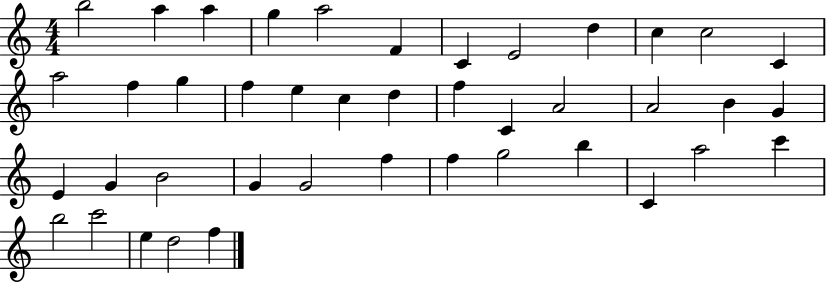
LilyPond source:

{
  \clef treble
  \numericTimeSignature
  \time 4/4
  \key c \major
  b''2 a''4 a''4 | g''4 a''2 f'4 | c'4 e'2 d''4 | c''4 c''2 c'4 | \break a''2 f''4 g''4 | f''4 e''4 c''4 d''4 | f''4 c'4 a'2 | a'2 b'4 g'4 | \break e'4 g'4 b'2 | g'4 g'2 f''4 | f''4 g''2 b''4 | c'4 a''2 c'''4 | \break b''2 c'''2 | e''4 d''2 f''4 | \bar "|."
}